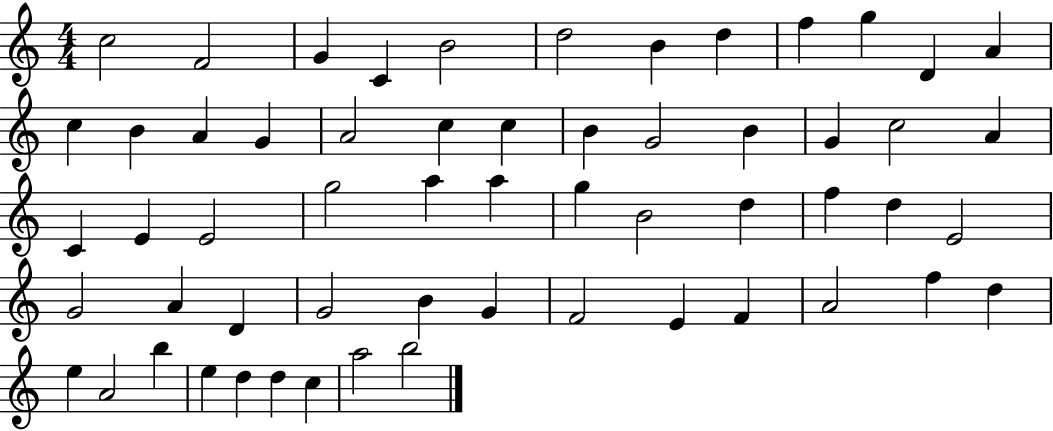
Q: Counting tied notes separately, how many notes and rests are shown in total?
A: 58